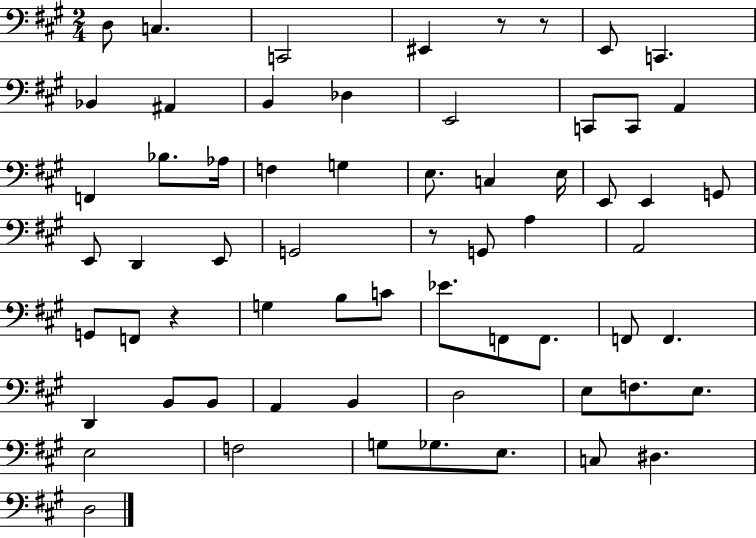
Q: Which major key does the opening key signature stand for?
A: A major